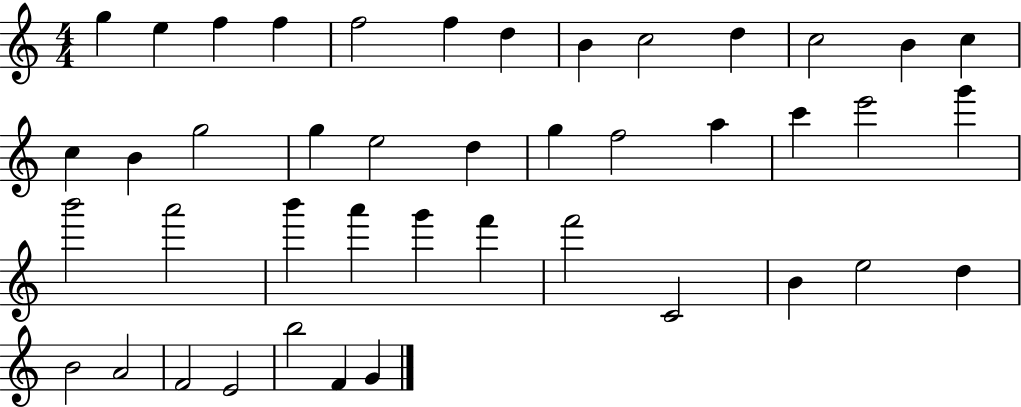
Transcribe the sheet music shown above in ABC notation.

X:1
T:
M:4/4
L:1/8
K:C
g2 e2 f2 f2 | f4 f2 d2 | B2 c4 d2 | c4 B2 c2 |
c2 B2 g4 | g2 e4 d2 | g2 f4 a2 | c'2 e'4 g'2 |
b'4 a'4 | b'2 a'2 g'2 f'2 | f'4 C4 | B2 e4 d2 |
B4 A4 | F4 E4 | b4 F2 G2 |]